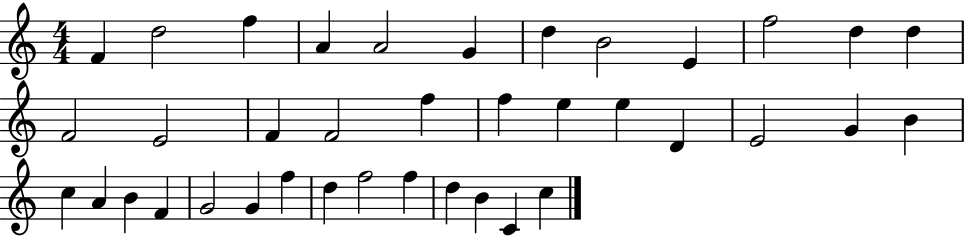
X:1
T:
M:4/4
L:1/8
K:C
F2 d4 f2 | A2 A4 G2 | d2 B4 E2 | f4 d2 d2 |
F4 E4 | F2 F4 f2 | f2 e2 e2 D2 | E4 G2 B2 |
c2 A2 B2 F2 | G4 G2 f2 | d2 f4 f2 | d2 B2 C2 c2 |]